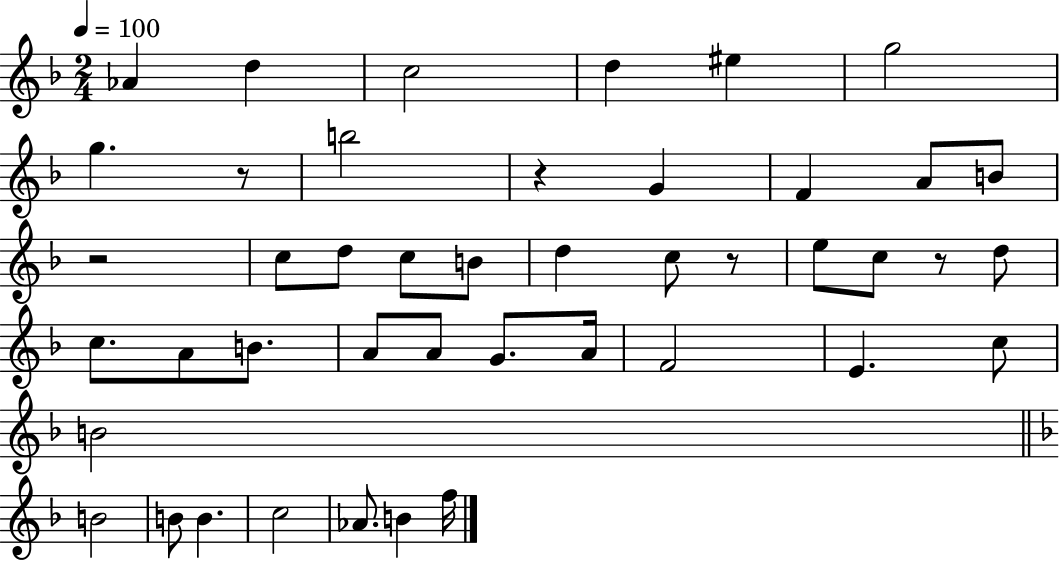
{
  \clef treble
  \numericTimeSignature
  \time 2/4
  \key f \major
  \tempo 4 = 100
  aes'4 d''4 | c''2 | d''4 eis''4 | g''2 | \break g''4. r8 | b''2 | r4 g'4 | f'4 a'8 b'8 | \break r2 | c''8 d''8 c''8 b'8 | d''4 c''8 r8 | e''8 c''8 r8 d''8 | \break c''8. a'8 b'8. | a'8 a'8 g'8. a'16 | f'2 | e'4. c''8 | \break b'2 | \bar "||" \break \key d \minor b'2 | b'8 b'4. | c''2 | aes'8. b'4 f''16 | \break \bar "|."
}